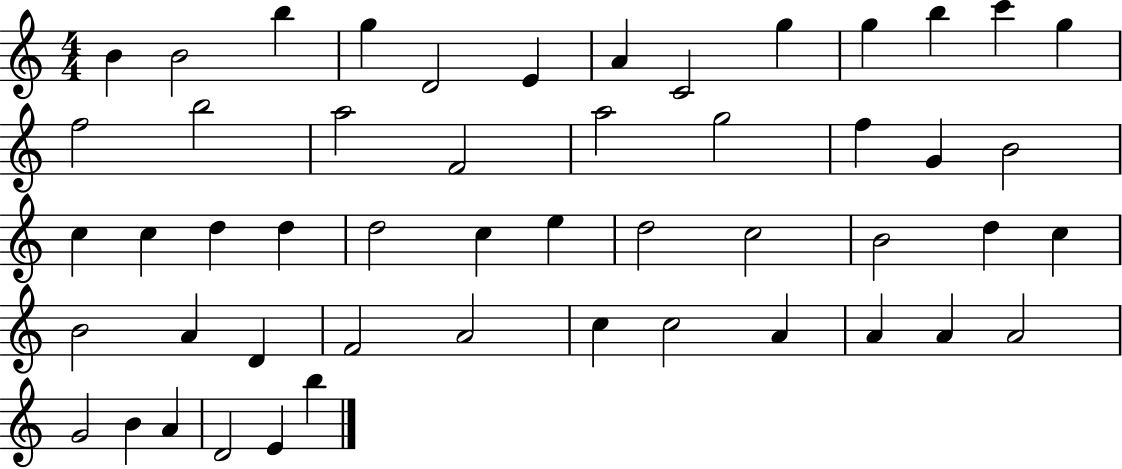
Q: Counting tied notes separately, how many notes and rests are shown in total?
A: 51